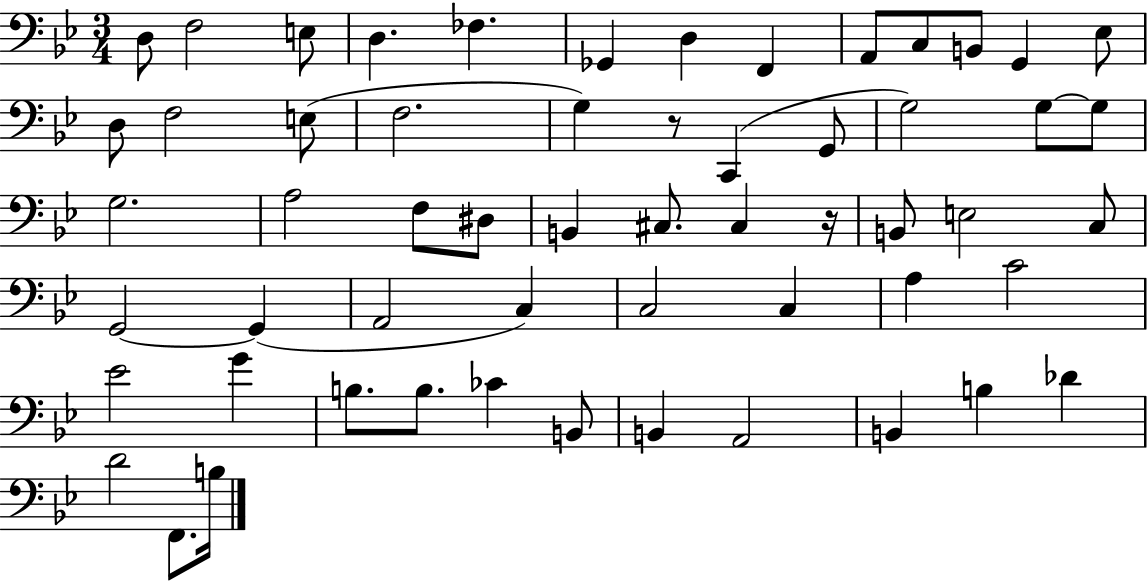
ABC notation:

X:1
T:
M:3/4
L:1/8
K:Bb clef=bass
D, F,4 =E, | D,3 _F,3 | _G,,2 D,2 F,,2 | A,, C, =B,, G,,2 E, |
D, F,4 (=E, | F,6 | G,2) z (C,,2 G,, | G,4) G,- G, |
G,6 | A,4 F, ^D, | =B,,2 ^C,3/2 ^C,2 z/2 | =B,, =E,4 C, |
G,,4- (G,,2 | A,,4 C,2) | C,4 C,2 | A,2 C4 |
E4 G2 | =B,3/2 =B,3/2 _C2 =B,, | =B,,2 A,,4 | =B,,2 =B,2 _D2 |
D4 F,,3/2 =B,/2 |]